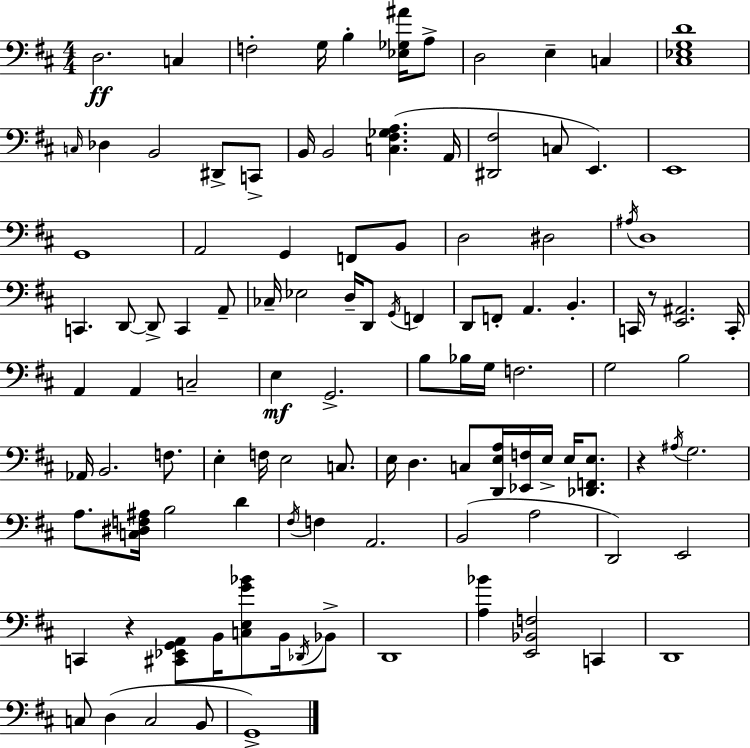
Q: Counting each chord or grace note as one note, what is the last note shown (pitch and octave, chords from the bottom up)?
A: G2